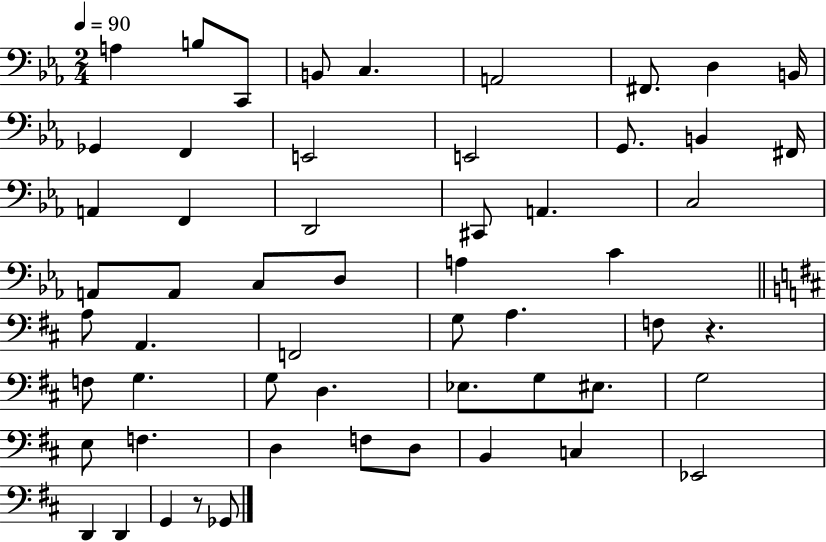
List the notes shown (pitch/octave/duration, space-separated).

A3/q B3/e C2/e B2/e C3/q. A2/h F#2/e. D3/q B2/s Gb2/q F2/q E2/h E2/h G2/e. B2/q F#2/s A2/q F2/q D2/h C#2/e A2/q. C3/h A2/e A2/e C3/e D3/e A3/q C4/q A3/e A2/q. F2/h G3/e A3/q. F3/e R/q. F3/e G3/q. G3/e D3/q. Eb3/e. G3/e E#3/e. G3/h E3/e F3/q. D3/q F3/e D3/e B2/q C3/q Eb2/h D2/q D2/q G2/q R/e Gb2/e